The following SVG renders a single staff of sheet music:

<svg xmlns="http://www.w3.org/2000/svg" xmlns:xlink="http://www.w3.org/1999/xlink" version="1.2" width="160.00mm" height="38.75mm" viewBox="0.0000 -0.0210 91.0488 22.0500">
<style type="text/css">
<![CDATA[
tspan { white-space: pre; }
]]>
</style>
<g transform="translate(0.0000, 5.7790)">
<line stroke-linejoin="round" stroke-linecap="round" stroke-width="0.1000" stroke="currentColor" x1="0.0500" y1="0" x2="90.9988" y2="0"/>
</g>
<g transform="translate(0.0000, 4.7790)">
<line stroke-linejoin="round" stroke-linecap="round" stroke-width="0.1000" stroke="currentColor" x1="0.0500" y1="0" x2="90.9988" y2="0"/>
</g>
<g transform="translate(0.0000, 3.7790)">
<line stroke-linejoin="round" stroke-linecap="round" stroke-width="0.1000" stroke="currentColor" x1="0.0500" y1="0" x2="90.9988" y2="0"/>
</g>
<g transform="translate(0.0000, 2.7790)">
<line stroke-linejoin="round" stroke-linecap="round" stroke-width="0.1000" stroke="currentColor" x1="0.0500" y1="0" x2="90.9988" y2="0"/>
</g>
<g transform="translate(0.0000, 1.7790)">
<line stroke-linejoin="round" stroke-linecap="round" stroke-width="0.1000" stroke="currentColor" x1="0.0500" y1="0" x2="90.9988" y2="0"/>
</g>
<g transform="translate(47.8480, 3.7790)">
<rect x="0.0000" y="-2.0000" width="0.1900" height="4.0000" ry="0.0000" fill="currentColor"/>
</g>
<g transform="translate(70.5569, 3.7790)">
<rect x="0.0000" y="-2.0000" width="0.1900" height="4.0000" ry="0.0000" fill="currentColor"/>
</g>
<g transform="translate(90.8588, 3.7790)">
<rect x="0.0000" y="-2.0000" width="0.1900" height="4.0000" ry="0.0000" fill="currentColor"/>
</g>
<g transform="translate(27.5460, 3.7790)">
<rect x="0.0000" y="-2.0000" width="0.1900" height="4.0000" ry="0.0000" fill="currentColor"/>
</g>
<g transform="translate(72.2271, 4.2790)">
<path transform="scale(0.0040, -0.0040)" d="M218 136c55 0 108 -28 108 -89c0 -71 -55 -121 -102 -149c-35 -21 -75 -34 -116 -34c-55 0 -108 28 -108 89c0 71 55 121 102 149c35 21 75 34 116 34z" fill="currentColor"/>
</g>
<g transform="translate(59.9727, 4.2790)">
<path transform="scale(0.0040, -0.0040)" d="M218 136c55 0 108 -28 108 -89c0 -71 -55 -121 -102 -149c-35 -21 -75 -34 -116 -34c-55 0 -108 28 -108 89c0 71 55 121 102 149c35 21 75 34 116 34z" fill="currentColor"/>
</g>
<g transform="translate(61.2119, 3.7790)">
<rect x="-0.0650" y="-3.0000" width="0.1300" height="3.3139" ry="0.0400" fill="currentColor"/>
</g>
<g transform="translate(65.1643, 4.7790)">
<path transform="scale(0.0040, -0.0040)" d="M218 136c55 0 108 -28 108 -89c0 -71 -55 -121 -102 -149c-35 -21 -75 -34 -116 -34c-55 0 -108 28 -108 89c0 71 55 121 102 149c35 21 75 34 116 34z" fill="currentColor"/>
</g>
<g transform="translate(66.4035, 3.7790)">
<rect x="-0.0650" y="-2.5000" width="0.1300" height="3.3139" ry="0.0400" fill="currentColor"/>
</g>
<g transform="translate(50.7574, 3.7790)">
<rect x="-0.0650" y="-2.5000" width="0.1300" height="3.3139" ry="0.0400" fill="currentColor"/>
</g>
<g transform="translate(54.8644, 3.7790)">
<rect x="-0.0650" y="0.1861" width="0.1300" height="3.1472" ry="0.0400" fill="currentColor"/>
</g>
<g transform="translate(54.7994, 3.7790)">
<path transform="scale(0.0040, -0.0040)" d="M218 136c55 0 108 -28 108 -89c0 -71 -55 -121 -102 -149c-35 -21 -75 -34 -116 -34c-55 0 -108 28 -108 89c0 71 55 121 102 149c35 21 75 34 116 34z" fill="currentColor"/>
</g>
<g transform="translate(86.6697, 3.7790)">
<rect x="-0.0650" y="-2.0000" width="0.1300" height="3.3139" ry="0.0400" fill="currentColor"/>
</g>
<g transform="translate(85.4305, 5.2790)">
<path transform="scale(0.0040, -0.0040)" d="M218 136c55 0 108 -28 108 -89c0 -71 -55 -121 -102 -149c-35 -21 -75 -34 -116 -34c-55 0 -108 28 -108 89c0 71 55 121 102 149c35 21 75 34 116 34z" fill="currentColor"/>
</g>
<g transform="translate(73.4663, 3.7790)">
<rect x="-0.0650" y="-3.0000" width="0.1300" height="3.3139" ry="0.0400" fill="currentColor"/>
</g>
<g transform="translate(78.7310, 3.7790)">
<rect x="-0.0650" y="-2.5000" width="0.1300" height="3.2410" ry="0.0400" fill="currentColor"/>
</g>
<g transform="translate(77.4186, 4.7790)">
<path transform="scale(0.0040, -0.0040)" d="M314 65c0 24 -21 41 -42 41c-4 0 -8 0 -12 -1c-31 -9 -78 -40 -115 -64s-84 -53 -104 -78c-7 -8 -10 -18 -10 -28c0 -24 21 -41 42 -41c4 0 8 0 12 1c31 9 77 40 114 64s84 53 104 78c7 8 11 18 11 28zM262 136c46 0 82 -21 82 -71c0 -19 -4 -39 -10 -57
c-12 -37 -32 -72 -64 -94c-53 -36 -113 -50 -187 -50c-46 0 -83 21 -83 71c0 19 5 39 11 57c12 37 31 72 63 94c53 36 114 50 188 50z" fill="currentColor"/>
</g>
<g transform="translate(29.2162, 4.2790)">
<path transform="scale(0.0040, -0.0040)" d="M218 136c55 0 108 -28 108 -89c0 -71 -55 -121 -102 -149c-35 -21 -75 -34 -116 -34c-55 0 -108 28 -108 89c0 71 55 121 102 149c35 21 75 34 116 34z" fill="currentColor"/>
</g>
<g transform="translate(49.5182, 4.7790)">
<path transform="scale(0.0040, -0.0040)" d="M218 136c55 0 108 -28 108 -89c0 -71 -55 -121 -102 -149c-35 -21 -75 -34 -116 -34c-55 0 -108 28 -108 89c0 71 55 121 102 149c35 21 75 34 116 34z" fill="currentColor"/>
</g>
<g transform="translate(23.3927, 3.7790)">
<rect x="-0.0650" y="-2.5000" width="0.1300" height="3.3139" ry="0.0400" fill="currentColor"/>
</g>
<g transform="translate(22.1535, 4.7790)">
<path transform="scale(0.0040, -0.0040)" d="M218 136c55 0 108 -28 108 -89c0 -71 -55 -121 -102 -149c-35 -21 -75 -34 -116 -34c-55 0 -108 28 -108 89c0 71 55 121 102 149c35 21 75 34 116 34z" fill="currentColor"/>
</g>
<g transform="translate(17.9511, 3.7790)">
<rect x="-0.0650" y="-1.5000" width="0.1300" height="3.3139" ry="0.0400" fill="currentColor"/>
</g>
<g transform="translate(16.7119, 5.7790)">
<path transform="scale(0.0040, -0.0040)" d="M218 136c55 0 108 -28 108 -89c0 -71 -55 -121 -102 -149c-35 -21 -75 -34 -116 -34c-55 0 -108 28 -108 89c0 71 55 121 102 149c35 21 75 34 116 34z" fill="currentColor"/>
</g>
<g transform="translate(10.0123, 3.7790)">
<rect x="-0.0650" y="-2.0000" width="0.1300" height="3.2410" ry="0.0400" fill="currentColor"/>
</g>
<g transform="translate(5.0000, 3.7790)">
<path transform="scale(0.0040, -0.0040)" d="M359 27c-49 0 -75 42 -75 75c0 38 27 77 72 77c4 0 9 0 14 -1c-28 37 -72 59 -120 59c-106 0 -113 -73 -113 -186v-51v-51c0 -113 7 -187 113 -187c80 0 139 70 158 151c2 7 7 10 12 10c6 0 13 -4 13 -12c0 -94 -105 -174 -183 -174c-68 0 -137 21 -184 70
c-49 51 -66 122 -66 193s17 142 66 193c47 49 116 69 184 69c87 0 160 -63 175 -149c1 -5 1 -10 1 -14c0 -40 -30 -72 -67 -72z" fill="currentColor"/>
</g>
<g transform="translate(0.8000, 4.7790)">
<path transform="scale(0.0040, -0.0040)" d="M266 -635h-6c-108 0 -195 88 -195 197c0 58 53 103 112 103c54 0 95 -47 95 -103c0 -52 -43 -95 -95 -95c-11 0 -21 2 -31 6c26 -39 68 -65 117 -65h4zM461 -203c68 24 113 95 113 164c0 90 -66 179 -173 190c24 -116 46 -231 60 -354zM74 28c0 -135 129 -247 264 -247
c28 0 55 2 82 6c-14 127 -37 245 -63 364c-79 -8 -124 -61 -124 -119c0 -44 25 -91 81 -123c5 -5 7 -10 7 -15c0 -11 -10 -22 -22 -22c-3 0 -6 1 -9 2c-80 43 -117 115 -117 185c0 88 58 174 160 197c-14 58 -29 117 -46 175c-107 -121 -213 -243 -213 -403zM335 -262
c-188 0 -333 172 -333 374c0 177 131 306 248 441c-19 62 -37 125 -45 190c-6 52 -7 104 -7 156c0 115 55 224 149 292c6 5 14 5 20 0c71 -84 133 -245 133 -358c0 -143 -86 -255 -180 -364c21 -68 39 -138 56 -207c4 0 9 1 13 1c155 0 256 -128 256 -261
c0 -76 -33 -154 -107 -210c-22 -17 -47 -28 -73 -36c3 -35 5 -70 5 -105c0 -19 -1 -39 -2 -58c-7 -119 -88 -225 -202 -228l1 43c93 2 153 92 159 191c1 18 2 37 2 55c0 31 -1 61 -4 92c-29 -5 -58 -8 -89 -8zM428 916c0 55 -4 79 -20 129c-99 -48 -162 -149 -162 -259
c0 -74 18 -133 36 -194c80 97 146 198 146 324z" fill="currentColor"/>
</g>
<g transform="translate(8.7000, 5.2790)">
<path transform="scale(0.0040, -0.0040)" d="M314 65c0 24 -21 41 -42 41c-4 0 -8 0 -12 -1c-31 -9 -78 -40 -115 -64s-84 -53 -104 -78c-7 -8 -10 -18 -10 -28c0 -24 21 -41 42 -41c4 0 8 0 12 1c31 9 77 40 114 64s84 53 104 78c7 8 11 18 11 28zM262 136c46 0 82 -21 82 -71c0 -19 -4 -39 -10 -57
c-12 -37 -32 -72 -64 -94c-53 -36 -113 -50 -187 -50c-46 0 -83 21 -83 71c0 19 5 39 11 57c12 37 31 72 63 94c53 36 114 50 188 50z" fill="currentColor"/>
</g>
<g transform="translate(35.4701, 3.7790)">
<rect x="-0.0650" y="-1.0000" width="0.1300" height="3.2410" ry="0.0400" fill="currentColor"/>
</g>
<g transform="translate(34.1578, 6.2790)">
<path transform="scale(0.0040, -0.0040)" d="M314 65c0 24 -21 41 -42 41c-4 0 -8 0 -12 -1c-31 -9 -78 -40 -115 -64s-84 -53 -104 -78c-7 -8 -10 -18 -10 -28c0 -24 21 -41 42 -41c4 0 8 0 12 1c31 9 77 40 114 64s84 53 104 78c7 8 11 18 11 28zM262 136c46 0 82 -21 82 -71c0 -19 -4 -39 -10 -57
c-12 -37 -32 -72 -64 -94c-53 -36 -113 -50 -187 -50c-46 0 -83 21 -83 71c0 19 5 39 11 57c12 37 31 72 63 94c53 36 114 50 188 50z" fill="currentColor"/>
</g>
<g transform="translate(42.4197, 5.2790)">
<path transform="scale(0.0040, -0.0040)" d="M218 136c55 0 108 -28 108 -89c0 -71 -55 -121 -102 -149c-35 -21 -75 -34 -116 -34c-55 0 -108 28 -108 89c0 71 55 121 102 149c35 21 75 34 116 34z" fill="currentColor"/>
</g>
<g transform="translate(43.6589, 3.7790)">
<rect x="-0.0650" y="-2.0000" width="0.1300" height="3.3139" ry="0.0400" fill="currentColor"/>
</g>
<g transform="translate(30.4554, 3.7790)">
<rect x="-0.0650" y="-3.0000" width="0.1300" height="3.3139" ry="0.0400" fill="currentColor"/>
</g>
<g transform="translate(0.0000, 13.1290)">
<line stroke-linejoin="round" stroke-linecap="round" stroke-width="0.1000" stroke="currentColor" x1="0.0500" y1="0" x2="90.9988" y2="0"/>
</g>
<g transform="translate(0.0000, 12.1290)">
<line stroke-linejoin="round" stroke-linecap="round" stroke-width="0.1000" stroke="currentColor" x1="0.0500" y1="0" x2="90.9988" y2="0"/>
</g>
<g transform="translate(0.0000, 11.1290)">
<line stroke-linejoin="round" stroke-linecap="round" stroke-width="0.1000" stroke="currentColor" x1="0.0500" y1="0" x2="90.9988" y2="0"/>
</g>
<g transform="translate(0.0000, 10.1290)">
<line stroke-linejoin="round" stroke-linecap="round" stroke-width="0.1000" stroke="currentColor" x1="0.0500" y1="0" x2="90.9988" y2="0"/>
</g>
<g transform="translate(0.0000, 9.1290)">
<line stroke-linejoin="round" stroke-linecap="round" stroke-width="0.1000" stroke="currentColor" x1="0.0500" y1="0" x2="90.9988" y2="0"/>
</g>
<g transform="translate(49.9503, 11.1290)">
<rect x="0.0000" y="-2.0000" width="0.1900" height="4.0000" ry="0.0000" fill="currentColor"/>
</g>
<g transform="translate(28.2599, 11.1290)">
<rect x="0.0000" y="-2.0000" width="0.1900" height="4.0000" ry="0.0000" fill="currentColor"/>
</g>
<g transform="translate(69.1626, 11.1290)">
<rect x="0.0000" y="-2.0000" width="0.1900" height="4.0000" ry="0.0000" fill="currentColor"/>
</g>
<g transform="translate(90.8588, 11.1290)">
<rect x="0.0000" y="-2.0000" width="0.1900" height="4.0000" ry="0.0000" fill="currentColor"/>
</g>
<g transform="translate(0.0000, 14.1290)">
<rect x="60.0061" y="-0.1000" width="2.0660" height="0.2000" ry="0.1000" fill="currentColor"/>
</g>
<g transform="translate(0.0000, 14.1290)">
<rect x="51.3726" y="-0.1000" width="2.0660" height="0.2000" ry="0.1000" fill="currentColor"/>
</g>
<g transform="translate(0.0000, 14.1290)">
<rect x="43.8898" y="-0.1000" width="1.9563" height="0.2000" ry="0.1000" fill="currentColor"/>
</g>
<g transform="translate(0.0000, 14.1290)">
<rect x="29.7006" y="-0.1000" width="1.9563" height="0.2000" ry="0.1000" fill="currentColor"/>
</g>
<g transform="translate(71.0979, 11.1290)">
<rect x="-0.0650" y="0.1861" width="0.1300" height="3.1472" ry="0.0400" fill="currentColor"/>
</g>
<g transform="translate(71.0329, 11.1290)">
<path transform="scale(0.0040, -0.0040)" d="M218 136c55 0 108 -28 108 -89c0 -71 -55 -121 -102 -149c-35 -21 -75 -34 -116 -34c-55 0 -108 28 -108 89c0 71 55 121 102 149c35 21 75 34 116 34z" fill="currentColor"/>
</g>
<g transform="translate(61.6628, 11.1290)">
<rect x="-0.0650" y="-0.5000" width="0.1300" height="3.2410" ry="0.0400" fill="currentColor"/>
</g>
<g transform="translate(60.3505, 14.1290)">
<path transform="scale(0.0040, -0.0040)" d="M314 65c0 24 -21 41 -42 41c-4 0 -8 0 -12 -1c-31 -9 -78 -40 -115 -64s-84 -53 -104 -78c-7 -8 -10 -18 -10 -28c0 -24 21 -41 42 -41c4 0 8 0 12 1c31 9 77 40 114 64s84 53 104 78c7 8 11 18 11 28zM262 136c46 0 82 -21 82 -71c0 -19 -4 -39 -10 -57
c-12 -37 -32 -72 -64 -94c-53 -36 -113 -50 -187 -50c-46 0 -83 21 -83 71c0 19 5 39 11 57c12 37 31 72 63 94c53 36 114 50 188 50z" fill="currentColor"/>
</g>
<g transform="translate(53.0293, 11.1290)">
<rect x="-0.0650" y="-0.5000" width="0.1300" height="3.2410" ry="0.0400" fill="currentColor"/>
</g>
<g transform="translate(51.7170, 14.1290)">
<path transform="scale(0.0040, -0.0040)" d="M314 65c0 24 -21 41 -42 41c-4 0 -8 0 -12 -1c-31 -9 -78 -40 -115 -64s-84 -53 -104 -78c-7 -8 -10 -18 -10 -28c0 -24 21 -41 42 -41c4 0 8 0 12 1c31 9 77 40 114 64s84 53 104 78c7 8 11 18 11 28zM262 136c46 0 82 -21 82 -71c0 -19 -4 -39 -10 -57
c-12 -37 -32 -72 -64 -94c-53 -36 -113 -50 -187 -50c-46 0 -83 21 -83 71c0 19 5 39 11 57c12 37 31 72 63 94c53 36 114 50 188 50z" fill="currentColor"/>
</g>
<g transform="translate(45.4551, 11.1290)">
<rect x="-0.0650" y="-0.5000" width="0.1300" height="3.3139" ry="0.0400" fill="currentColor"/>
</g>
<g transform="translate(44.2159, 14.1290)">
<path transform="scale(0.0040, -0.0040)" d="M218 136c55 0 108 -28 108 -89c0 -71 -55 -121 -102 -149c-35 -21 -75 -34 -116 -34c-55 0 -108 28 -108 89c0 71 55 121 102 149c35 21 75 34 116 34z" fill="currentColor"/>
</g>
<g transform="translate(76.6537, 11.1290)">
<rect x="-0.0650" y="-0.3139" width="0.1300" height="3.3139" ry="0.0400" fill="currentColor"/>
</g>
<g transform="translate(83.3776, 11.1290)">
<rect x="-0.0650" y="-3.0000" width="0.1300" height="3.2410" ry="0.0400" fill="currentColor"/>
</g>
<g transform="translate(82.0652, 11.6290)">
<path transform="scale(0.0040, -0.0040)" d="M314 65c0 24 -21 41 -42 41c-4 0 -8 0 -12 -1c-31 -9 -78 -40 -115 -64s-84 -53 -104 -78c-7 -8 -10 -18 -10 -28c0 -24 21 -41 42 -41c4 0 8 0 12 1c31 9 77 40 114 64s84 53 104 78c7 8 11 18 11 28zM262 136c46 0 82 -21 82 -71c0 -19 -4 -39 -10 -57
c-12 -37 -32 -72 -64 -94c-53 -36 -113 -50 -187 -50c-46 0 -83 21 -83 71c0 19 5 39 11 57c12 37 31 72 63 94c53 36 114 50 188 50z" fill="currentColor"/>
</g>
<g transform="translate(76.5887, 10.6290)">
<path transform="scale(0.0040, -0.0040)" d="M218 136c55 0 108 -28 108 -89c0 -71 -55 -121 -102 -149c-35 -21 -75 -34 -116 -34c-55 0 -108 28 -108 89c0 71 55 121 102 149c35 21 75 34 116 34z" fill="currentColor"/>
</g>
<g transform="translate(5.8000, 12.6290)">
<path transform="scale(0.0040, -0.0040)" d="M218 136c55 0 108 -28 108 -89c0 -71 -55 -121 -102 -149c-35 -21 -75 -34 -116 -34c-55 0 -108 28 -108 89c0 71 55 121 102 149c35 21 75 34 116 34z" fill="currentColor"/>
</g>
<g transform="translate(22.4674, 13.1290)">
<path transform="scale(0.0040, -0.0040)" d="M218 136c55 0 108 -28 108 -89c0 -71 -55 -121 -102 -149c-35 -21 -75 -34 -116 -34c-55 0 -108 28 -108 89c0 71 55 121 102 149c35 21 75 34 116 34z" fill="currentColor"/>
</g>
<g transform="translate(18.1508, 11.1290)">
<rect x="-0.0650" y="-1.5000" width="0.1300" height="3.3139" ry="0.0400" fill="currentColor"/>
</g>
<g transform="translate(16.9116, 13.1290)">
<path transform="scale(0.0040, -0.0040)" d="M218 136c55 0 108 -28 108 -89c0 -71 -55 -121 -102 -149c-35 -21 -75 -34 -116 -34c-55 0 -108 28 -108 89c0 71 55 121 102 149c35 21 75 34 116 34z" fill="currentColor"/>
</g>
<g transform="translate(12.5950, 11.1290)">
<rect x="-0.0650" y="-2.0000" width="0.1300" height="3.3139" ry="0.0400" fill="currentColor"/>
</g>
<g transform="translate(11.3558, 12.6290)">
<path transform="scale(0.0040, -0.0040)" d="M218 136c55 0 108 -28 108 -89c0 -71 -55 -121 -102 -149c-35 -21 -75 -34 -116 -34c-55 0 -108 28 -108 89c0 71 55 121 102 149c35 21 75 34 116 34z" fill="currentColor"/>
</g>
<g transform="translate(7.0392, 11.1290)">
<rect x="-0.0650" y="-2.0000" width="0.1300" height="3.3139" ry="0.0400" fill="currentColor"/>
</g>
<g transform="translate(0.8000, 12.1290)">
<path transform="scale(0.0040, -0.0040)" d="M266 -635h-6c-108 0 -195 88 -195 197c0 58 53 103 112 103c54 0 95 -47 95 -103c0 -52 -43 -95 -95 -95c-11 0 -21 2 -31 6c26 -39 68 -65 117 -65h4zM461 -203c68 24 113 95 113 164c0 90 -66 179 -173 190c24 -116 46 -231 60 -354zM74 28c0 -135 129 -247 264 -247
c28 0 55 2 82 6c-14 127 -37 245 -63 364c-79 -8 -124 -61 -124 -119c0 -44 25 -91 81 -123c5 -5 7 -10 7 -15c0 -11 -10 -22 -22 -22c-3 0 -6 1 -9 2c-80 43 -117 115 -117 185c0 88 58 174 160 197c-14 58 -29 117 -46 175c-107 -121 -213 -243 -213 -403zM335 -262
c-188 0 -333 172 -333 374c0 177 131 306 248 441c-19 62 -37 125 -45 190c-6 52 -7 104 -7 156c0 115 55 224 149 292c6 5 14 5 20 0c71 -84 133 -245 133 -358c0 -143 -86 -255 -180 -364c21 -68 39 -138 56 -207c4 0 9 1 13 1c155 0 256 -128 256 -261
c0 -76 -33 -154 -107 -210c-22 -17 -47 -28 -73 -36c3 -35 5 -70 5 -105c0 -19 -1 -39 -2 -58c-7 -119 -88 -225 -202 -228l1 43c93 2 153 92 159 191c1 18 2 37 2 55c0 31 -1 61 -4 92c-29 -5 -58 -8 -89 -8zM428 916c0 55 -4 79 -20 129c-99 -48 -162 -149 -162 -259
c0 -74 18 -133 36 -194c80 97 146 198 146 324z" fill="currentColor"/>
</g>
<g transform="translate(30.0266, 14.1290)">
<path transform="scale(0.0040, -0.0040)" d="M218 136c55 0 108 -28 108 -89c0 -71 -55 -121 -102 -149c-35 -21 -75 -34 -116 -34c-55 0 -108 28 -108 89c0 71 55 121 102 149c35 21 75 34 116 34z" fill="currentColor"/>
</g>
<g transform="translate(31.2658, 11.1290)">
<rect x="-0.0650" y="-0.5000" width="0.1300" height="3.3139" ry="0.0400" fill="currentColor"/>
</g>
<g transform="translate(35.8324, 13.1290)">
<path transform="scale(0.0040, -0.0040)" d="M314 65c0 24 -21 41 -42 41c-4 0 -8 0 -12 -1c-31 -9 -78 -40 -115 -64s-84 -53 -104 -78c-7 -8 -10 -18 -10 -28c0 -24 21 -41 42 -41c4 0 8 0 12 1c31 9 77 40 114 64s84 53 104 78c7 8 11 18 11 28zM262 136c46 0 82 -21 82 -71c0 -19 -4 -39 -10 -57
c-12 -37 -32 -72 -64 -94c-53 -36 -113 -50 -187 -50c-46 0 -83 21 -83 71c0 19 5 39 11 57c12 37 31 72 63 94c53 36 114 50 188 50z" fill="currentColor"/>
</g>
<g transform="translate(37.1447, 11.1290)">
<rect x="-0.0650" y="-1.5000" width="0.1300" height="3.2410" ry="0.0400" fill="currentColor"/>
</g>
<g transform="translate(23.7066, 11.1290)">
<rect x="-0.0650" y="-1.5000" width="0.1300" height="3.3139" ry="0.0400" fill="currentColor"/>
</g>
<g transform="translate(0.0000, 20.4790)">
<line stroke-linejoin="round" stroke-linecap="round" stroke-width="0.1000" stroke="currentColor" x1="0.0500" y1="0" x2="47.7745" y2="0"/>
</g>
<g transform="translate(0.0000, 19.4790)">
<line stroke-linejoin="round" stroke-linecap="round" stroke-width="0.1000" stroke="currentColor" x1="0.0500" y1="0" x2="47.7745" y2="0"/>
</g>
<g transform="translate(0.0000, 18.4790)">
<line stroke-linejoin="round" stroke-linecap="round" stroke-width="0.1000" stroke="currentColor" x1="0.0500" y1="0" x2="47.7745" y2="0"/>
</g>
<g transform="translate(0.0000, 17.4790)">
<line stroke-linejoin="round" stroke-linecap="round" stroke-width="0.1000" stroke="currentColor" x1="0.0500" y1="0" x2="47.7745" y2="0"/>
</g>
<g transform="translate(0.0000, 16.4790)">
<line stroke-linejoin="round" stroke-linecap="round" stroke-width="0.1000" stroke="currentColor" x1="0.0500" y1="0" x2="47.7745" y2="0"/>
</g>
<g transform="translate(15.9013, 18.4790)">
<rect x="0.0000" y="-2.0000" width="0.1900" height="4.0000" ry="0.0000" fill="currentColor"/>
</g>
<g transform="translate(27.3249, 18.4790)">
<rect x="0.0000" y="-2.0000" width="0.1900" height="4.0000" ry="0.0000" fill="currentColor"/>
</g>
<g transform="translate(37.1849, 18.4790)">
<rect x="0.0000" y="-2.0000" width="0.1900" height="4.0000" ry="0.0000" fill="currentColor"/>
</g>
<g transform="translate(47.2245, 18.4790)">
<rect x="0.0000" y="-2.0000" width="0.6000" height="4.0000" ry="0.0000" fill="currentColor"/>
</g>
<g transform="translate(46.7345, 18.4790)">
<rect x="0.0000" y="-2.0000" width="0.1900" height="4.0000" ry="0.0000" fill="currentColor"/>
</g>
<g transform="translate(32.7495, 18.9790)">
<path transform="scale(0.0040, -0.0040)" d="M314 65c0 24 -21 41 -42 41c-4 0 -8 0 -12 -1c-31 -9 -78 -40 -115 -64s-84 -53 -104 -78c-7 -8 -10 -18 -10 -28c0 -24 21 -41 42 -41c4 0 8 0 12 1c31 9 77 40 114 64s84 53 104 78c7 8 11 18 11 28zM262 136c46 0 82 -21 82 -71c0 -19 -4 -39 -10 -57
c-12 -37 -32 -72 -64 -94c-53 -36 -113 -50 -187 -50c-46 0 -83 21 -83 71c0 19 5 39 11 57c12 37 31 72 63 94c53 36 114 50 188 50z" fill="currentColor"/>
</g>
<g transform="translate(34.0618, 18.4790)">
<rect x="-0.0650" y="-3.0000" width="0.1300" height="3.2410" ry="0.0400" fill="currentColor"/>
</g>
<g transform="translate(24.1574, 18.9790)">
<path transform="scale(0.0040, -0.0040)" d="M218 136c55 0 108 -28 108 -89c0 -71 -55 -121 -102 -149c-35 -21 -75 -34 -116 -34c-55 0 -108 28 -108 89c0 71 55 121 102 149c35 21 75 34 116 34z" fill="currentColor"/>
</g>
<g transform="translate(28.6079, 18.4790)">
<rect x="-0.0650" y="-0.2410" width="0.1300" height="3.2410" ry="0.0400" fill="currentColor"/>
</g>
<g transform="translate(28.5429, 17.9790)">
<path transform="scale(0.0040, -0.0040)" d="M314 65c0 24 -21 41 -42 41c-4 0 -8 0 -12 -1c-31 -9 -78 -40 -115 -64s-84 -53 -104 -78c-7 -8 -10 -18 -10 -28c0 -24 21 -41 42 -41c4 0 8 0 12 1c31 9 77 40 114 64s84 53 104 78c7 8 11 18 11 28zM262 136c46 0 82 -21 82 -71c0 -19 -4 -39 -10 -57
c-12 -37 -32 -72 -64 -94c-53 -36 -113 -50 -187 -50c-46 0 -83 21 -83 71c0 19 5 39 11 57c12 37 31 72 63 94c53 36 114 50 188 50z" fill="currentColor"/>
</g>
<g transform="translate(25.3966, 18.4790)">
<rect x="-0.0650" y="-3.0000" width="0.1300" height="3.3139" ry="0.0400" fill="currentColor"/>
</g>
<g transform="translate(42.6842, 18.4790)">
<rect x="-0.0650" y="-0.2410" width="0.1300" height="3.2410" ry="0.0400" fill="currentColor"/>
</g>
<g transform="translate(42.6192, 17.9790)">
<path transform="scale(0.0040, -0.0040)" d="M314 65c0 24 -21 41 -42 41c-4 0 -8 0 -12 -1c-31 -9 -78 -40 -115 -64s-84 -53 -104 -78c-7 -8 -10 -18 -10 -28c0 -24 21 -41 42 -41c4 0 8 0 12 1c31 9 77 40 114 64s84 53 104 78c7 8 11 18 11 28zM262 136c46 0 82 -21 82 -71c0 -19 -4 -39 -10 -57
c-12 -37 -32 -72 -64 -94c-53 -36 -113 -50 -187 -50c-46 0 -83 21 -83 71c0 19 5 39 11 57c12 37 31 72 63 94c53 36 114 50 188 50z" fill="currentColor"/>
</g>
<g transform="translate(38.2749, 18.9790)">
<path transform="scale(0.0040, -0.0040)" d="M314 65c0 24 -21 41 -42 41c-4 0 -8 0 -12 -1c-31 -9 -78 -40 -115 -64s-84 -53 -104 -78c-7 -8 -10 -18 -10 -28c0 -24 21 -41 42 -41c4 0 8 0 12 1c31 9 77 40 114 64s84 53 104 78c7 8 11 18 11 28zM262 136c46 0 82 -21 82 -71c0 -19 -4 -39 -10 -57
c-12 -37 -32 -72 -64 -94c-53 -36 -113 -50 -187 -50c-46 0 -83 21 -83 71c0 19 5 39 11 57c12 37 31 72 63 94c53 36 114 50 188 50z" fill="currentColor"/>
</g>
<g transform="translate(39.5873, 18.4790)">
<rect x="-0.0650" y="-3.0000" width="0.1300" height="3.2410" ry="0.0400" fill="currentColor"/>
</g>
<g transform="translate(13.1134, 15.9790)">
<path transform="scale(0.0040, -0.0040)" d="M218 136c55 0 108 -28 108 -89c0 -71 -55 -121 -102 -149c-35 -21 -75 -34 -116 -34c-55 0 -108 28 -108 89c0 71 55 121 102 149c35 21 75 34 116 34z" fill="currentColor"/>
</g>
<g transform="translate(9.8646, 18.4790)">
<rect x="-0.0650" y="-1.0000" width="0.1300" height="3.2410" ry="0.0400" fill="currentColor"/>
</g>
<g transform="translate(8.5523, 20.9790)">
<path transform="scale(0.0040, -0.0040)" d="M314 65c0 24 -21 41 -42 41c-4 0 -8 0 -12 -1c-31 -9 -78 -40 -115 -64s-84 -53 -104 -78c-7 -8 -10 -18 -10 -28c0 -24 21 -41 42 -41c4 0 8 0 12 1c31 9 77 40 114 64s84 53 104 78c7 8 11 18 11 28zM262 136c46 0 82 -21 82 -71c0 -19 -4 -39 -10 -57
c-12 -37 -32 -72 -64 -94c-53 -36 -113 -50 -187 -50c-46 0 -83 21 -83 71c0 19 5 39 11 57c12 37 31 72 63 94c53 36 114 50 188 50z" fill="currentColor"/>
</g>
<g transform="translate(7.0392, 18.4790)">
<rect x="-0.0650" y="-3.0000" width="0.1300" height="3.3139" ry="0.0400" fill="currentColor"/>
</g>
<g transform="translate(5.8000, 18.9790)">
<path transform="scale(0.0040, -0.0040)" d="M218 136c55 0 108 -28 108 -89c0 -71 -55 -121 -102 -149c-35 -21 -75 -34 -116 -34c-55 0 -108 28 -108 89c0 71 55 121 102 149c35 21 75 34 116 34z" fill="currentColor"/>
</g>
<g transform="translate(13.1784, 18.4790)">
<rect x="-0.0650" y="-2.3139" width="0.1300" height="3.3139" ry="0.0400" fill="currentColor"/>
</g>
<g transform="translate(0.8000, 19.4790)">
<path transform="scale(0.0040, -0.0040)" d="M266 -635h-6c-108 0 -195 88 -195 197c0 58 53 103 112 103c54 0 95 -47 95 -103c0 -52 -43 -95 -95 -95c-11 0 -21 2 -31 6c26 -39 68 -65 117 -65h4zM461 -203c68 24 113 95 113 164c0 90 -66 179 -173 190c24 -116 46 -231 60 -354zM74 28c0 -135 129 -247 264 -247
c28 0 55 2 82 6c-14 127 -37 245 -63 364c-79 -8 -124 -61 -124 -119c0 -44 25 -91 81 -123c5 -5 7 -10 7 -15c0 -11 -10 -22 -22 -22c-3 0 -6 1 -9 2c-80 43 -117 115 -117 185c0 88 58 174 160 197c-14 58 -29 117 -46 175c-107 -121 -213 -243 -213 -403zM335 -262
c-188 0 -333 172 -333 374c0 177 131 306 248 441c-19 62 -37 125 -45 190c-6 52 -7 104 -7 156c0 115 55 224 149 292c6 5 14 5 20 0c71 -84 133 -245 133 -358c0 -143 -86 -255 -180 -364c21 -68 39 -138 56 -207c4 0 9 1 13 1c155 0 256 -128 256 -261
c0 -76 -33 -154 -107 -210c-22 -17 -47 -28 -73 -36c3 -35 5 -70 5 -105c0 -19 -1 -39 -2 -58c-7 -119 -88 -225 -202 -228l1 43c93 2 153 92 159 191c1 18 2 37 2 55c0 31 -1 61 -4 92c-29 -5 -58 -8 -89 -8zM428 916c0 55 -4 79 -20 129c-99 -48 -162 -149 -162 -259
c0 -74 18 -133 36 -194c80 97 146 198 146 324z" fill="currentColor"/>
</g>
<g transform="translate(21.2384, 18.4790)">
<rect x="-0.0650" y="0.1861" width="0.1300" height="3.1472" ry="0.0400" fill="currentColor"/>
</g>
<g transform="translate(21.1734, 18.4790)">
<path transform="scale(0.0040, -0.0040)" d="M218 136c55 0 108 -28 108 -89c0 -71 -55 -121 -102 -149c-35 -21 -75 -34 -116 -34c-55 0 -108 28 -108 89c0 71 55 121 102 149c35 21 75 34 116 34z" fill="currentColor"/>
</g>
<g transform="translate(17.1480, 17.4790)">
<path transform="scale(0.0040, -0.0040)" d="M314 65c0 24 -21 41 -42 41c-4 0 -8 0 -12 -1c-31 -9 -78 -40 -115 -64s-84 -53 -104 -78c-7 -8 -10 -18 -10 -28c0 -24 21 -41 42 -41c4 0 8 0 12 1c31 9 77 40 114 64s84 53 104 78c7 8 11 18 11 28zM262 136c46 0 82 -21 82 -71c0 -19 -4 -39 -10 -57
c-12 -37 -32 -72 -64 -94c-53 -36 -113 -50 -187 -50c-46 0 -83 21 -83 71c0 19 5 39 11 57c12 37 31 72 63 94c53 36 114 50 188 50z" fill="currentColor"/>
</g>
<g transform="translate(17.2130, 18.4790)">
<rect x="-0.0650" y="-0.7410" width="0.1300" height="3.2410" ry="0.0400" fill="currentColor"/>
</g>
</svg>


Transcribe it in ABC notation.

X:1
T:
M:C
L:1/8
K:C
F4 E2 G2 | A2 D4 F2 | G2 B2 A2 G2 | A2 G4 F2 |
F2 F2 E2 E2 | C2 E4 C2 | C4 C4 | B2 c2 A4 |
A2 D4 g2 | d4 B2 A2 | c4 A4 | A4 c4 |]